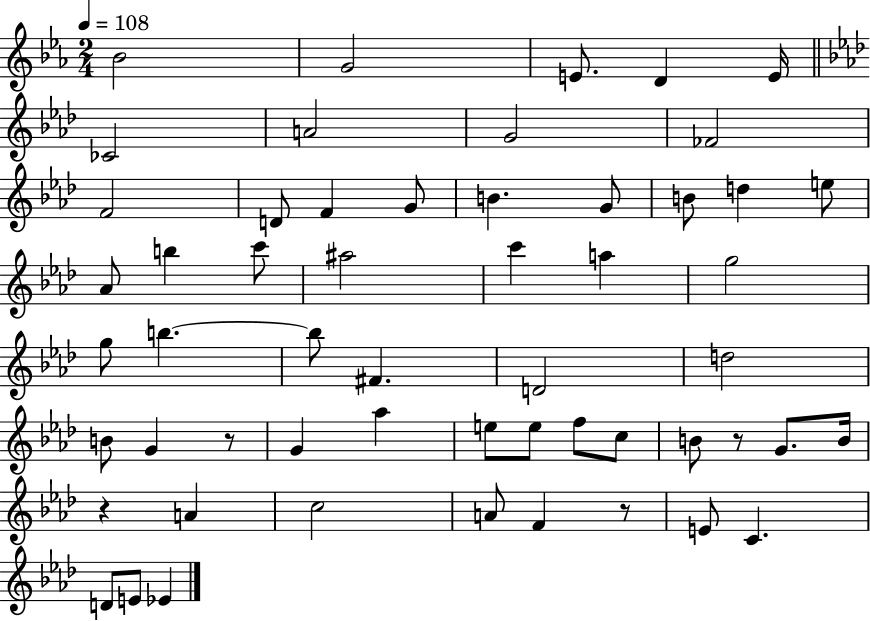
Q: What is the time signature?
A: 2/4